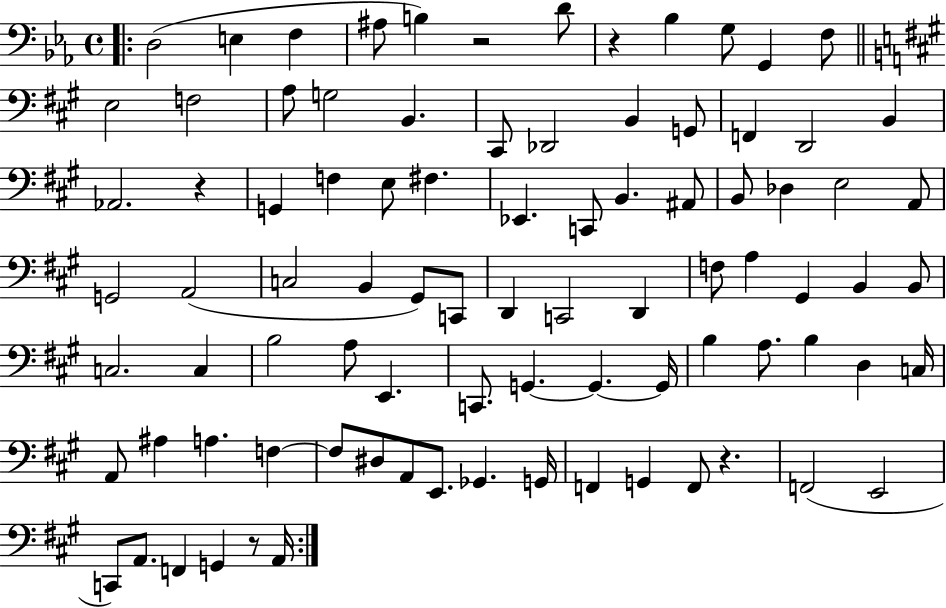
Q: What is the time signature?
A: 4/4